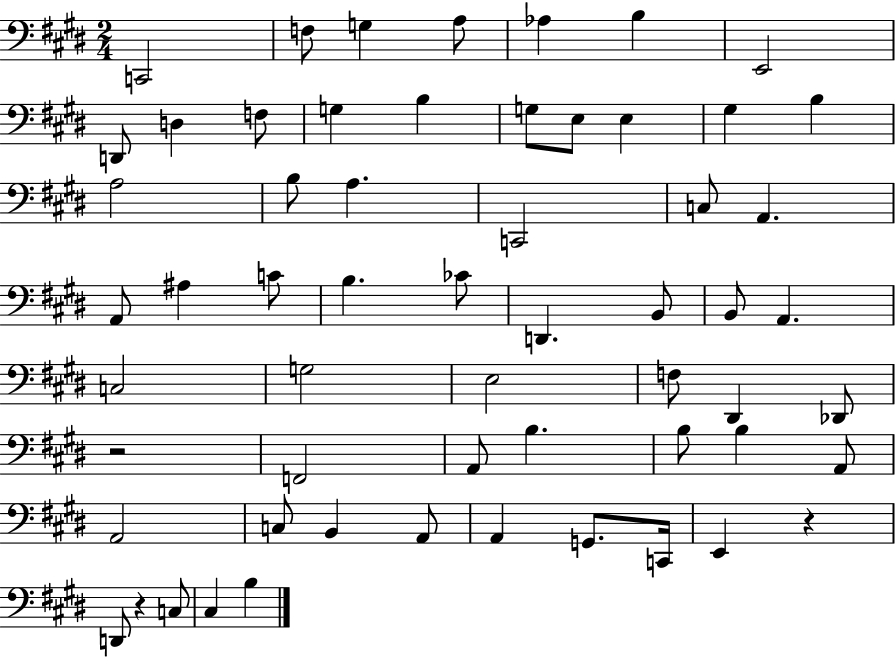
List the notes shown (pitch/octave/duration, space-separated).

C2/h F3/e G3/q A3/e Ab3/q B3/q E2/h D2/e D3/q F3/e G3/q B3/q G3/e E3/e E3/q G#3/q B3/q A3/h B3/e A3/q. C2/h C3/e A2/q. A2/e A#3/q C4/e B3/q. Cb4/e D2/q. B2/e B2/e A2/q. C3/h G3/h E3/h F3/e D#2/q Db2/e R/h F2/h A2/e B3/q. B3/e B3/q A2/e A2/h C3/e B2/q A2/e A2/q G2/e. C2/s E2/q R/q D2/e R/q C3/e C#3/q B3/q